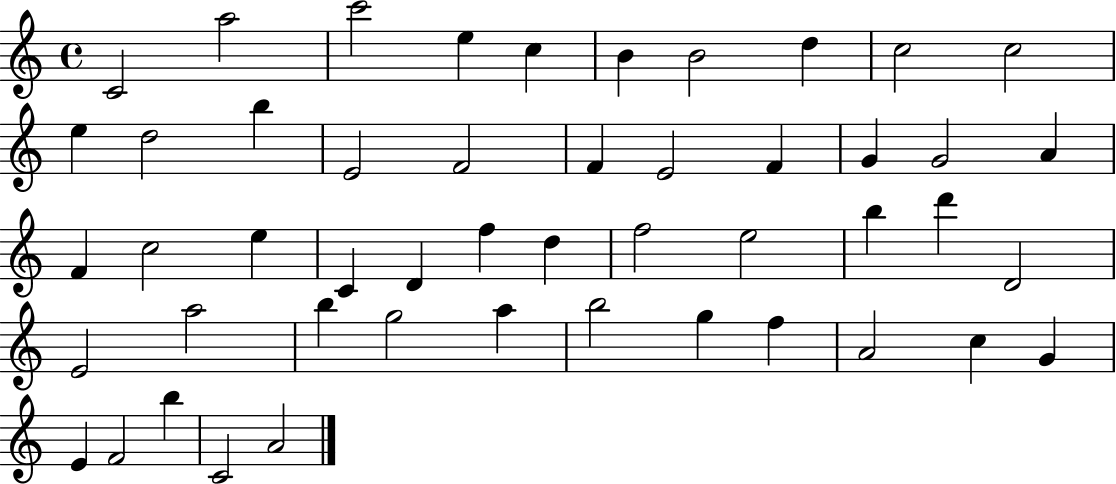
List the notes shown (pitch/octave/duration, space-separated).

C4/h A5/h C6/h E5/q C5/q B4/q B4/h D5/q C5/h C5/h E5/q D5/h B5/q E4/h F4/h F4/q E4/h F4/q G4/q G4/h A4/q F4/q C5/h E5/q C4/q D4/q F5/q D5/q F5/h E5/h B5/q D6/q D4/h E4/h A5/h B5/q G5/h A5/q B5/h G5/q F5/q A4/h C5/q G4/q E4/q F4/h B5/q C4/h A4/h